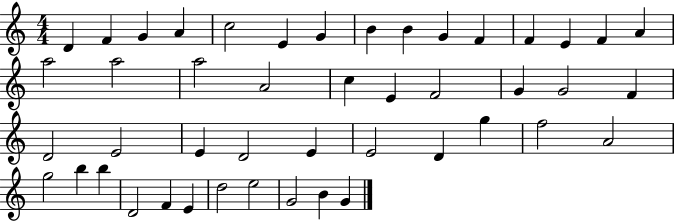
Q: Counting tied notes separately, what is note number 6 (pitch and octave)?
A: E4